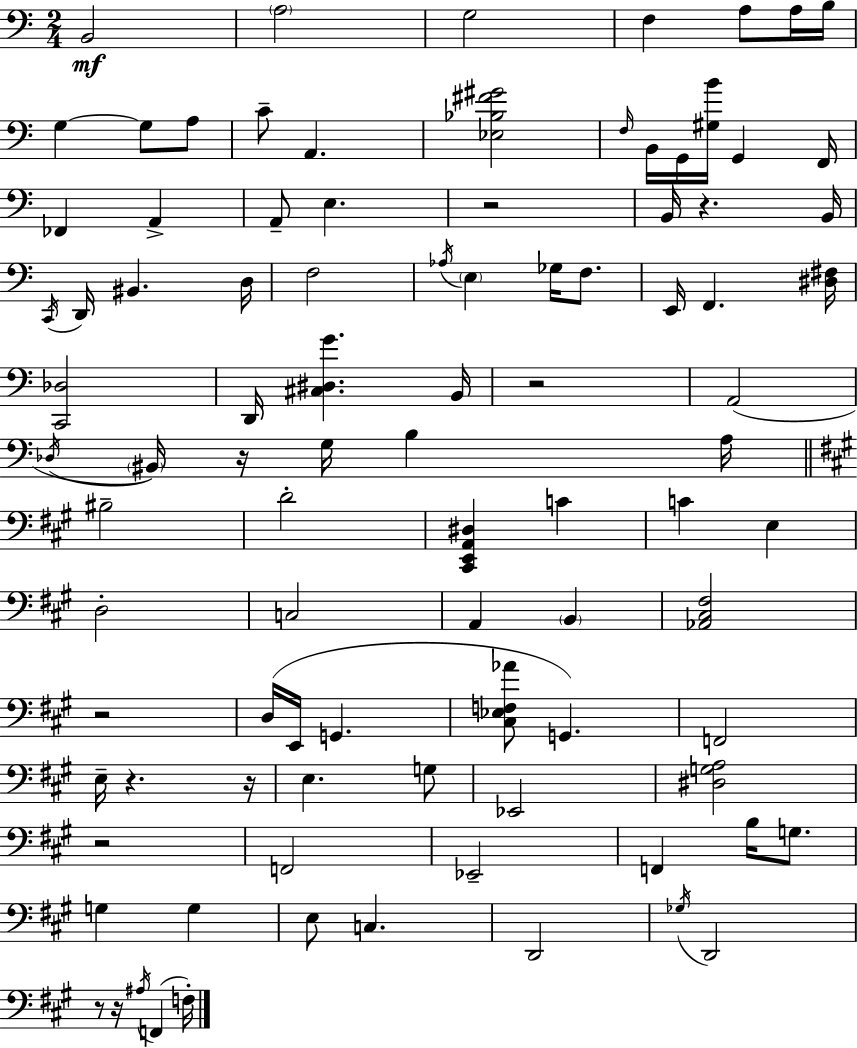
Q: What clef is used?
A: bass